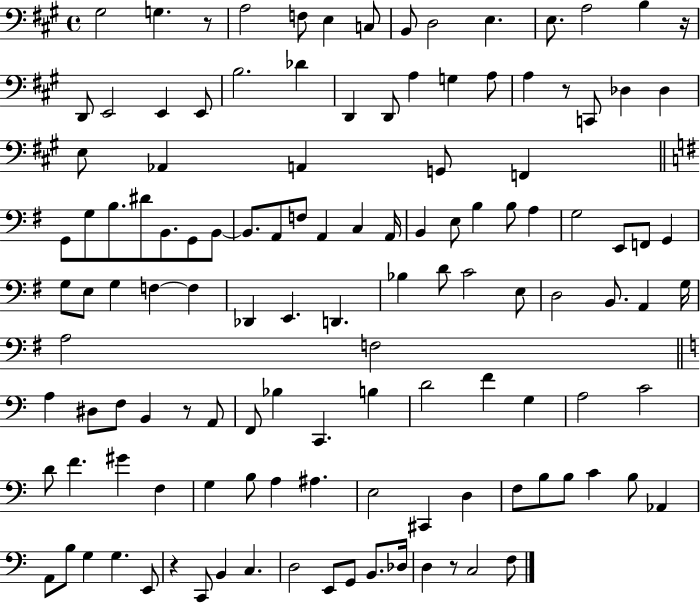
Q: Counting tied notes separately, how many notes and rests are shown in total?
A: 125